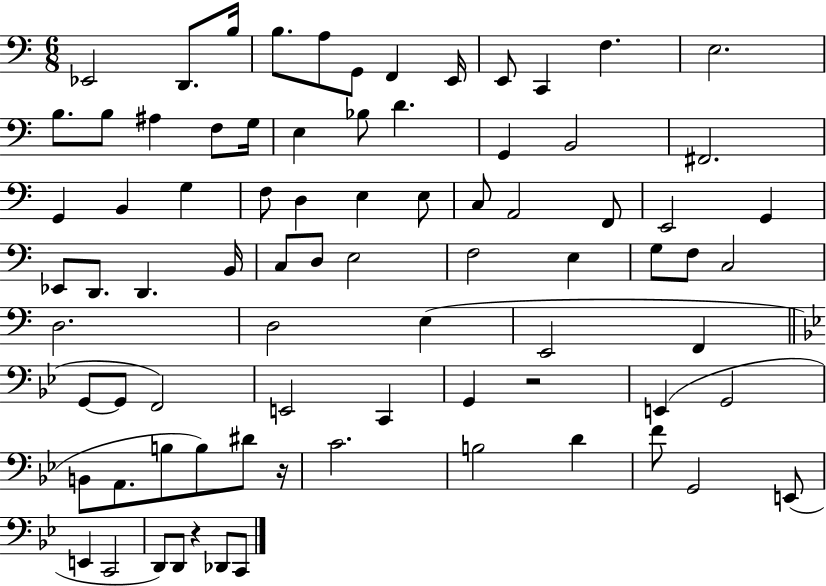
X:1
T:
M:6/8
L:1/8
K:C clef=bass
_E,,4 D,,3/2 B,/2 | B,3/2 A, G,, F,,2 E,,/2 | E,, C,,2 F,3 | E,6 |
B,3/2 B, ^A,2 F, G,/2 | E,2 _B, D3 | G,,2 B,,4 | ^F,,6 |
G,,2 B,,2 G,2 | F, D,2 E,2 E, | C, A,,4 F,, | E,,4 G,,2 |
_E,, D,,3/2 D,,3 B,,/2 | C, D, E,4 | F,4 E,2 | G, F, C,4 |
D,6 | D,4 (E,2 | E,,4 F,,2 ||
K:Gm clef=bass
G,,- G,, F,,4) | =E,,4 C,,2 | G,,2 z4 | (=E,,2 G,,4 |
=B,, A,,3/2 =B, =B,) ^D z/2 | C6 | =B,4 D2 | F G,,4 (=E,, |
=E,,2 C,,4 | D,,) D,, z2 _D,, C,, |]